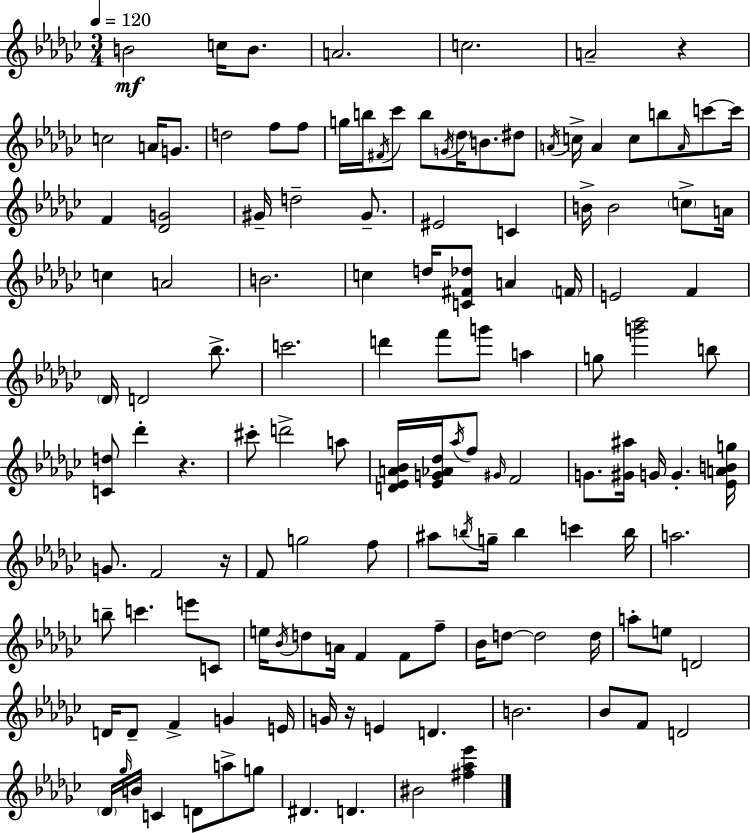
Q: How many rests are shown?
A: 4